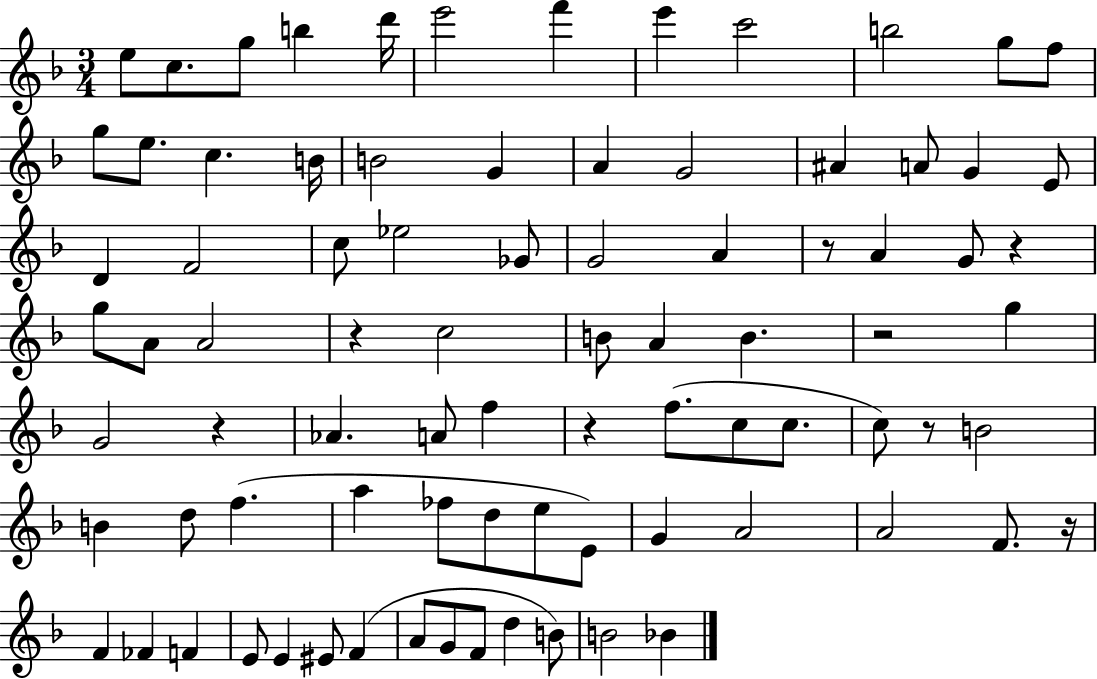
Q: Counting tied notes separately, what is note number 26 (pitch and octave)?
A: F4